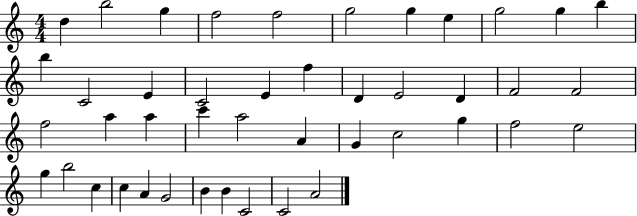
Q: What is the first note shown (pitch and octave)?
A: D5